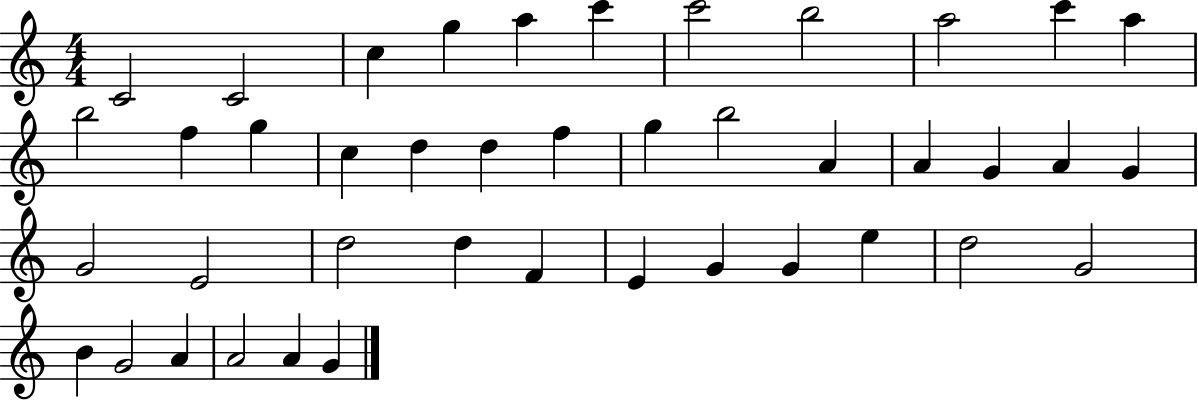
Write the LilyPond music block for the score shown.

{
  \clef treble
  \numericTimeSignature
  \time 4/4
  \key c \major
  c'2 c'2 | c''4 g''4 a''4 c'''4 | c'''2 b''2 | a''2 c'''4 a''4 | \break b''2 f''4 g''4 | c''4 d''4 d''4 f''4 | g''4 b''2 a'4 | a'4 g'4 a'4 g'4 | \break g'2 e'2 | d''2 d''4 f'4 | e'4 g'4 g'4 e''4 | d''2 g'2 | \break b'4 g'2 a'4 | a'2 a'4 g'4 | \bar "|."
}